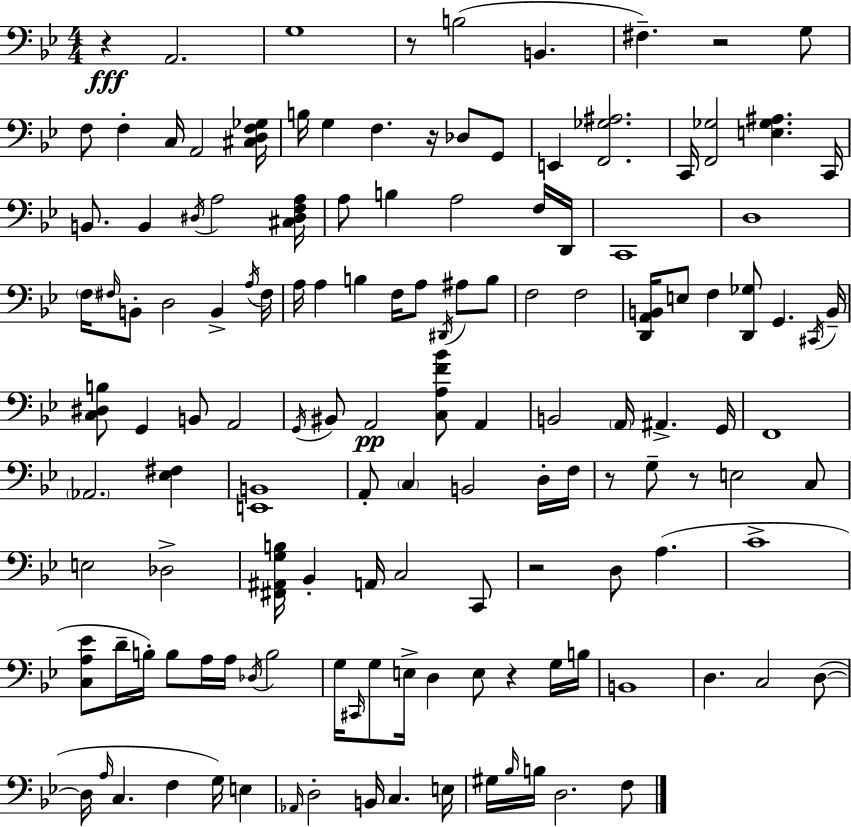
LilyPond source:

{
  \clef bass
  \numericTimeSignature
  \time 4/4
  \key g \minor
  r4\fff a,2. | g1 | r8 b2( b,4. | fis4.--) r2 g8 | \break f8 f4-. c16 a,2 <cis d f ges>16 | b16 g4 f4. r16 des8 g,8 | e,4 <f, ges ais>2. | c,16 <f, ges>2 <e ges ais>4. c,16 | \break b,8. b,4 \acciaccatura { dis16 } a2 <cis dis f a>16 | a8 b4 a2 f16 d,16 | c,1 | d1 | \break \parenthesize f16 \grace { fis16 } b,8-. d2 b,4-> \acciaccatura { a16 } fis16 | a16 a4 b4 f16 a8 \acciaccatura { dis,16 } ais8 b8 | f2 f2 | <d, a, b,>16 e8 f4 <d, ges>8 g,4. \acciaccatura { cis,16 } b,16-- | \break <c dis b>8 g,4 b,8 a,2 | \acciaccatura { g,16 } bis,8 a,2\pp <c a f' bes'>8 a,4 | b,2 \parenthesize a,16 ais,4.-> g,16 | f,1 | \break \parenthesize aes,2. <ees fis>4 | <e, b,>1 | a,8-. \parenthesize c4 b,2 d16-. f16 | r8 g8-- r8 e2 c8 | \break e2 des2-> | <fis, ais, g b>16 bes,4-. a,16 c2 c,8 | r2 d8 a4.( | c'1-> | \break <c a ees'>8 d'16-- b16-.) b8 a16 a16 \acciaccatura { des16 } b2 | g16 \grace { cis,16 } g8 e16-> d4 e8 r4 g16 b16 | b,1 | d4. c2 d8~( | \break d16 \grace { a16 } c4. f4 g16) e4 | \grace { aes,16 } d2-. b,16 c4. e16 | gis16 \grace { bes16 } b16 d2. f8 | \bar "|."
}